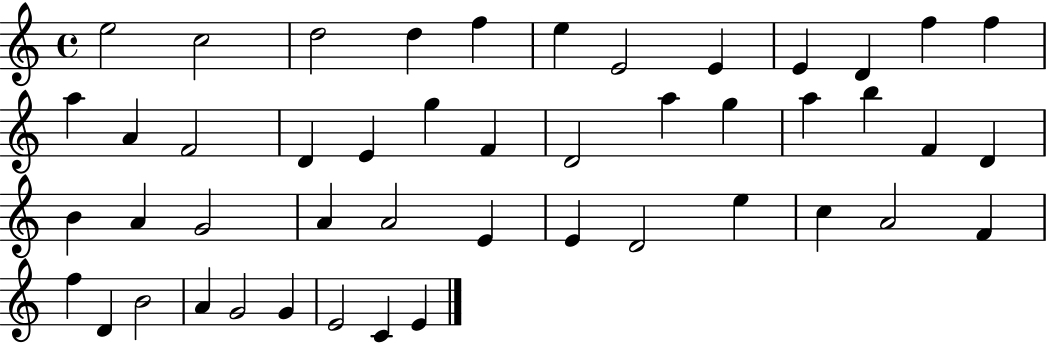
{
  \clef treble
  \time 4/4
  \defaultTimeSignature
  \key c \major
  e''2 c''2 | d''2 d''4 f''4 | e''4 e'2 e'4 | e'4 d'4 f''4 f''4 | \break a''4 a'4 f'2 | d'4 e'4 g''4 f'4 | d'2 a''4 g''4 | a''4 b''4 f'4 d'4 | \break b'4 a'4 g'2 | a'4 a'2 e'4 | e'4 d'2 e''4 | c''4 a'2 f'4 | \break f''4 d'4 b'2 | a'4 g'2 g'4 | e'2 c'4 e'4 | \bar "|."
}